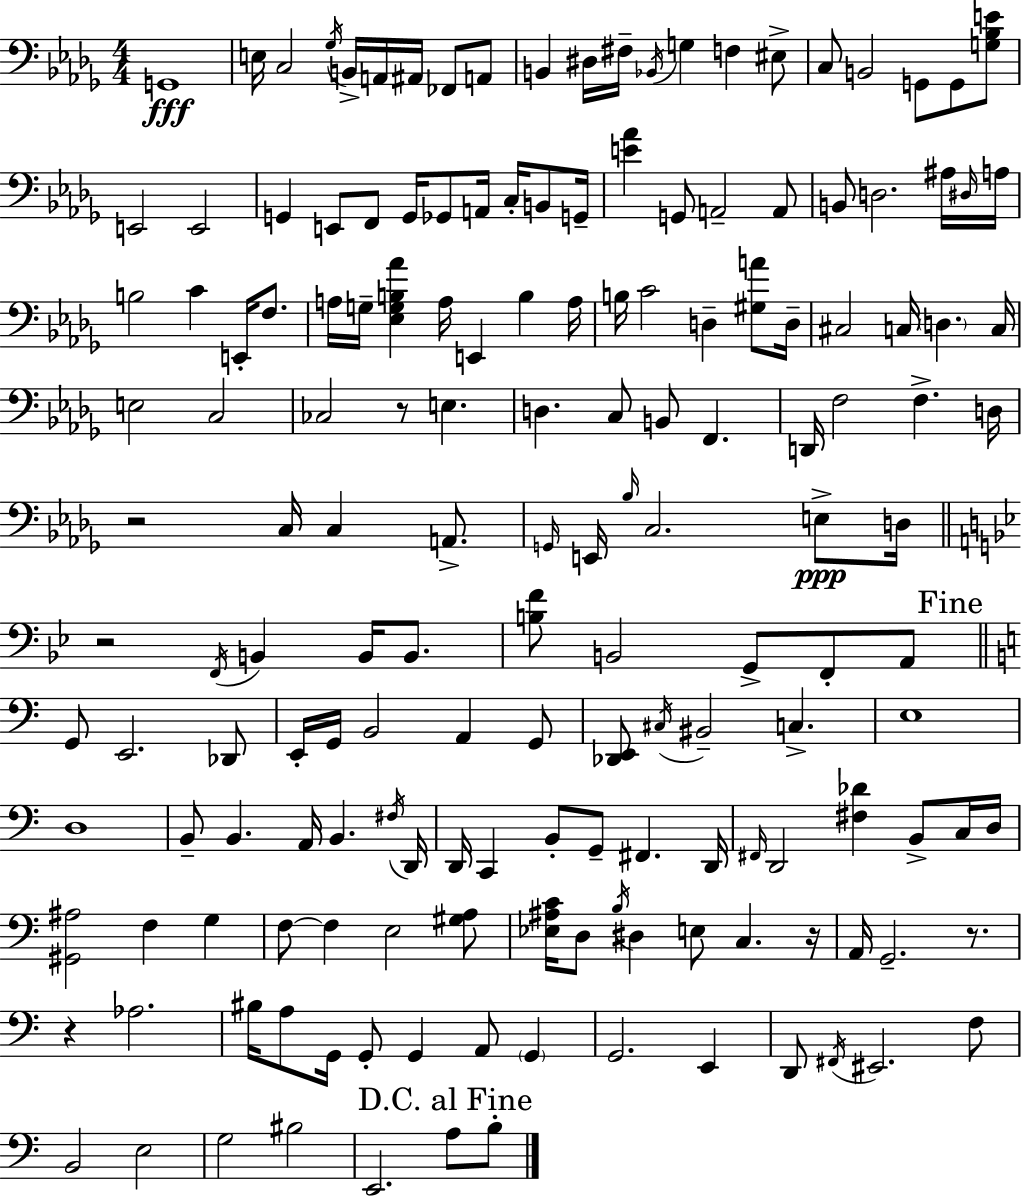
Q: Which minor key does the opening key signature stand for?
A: Bb minor